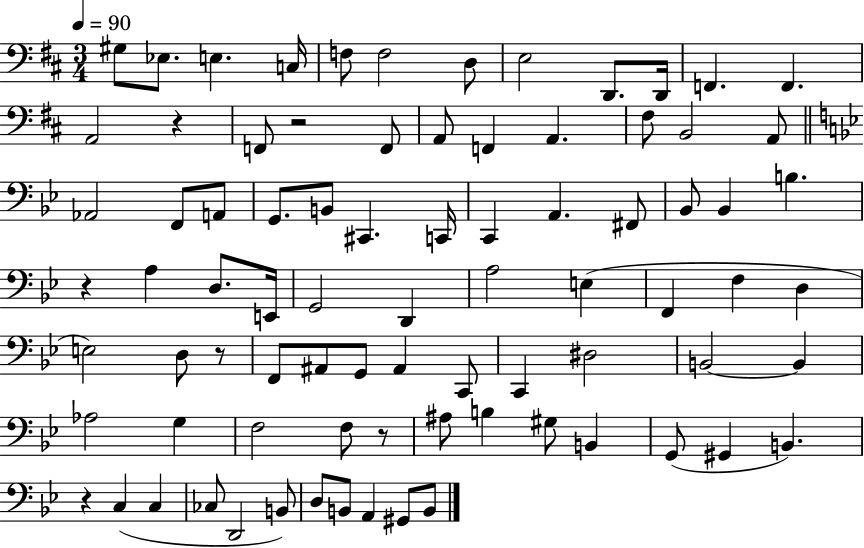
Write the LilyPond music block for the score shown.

{
  \clef bass
  \numericTimeSignature
  \time 3/4
  \key d \major
  \tempo 4 = 90
  gis8 ees8. e4. c16 | f8 f2 d8 | e2 d,8. d,16 | f,4. f,4. | \break a,2 r4 | f,8 r2 f,8 | a,8 f,4 a,4. | fis8 b,2 a,8 | \break \bar "||" \break \key bes \major aes,2 f,8 a,8 | g,8. b,8 cis,4. c,16 | c,4 a,4. fis,8 | bes,8 bes,4 b4. | \break r4 a4 d8. e,16 | g,2 d,4 | a2 e4( | f,4 f4 d4 | \break e2) d8 r8 | f,8 ais,8 g,8 ais,4 c,8 | c,4 dis2 | b,2~ b,4 | \break aes2 g4 | f2 f8 r8 | ais8 b4 gis8 b,4 | g,8( gis,4 b,4.) | \break r4 c4( c4 | ces8 d,2 b,8) | d8 b,8 a,4 gis,8 b,8 | \bar "|."
}